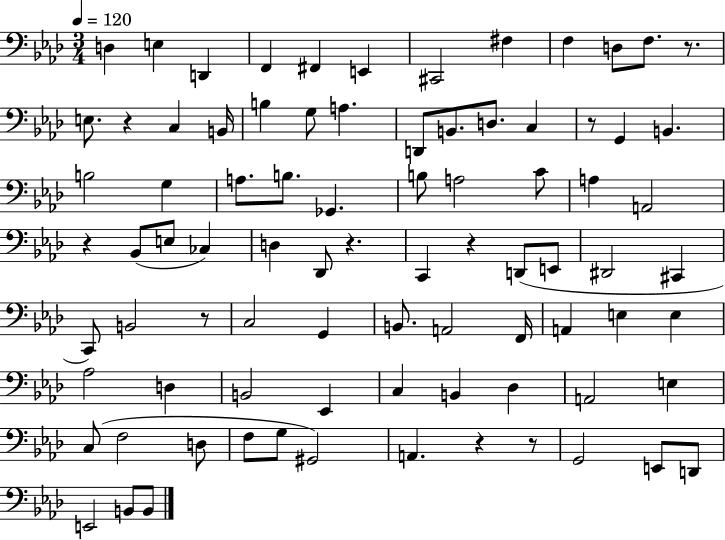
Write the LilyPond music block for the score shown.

{
  \clef bass
  \numericTimeSignature
  \time 3/4
  \key aes \major
  \tempo 4 = 120
  d4 e4 d,4 | f,4 fis,4 e,4 | cis,2 fis4 | f4 d8 f8. r8. | \break e8. r4 c4 b,16 | b4 g8 a4. | d,8 b,8. d8. c4 | r8 g,4 b,4. | \break b2 g4 | a8. b8. ges,4. | b8 a2 c'8 | a4 a,2 | \break r4 bes,8( e8 ces4) | d4 des,8 r4. | c,4 r4 d,8( e,8 | dis,2 cis,4 | \break c,8) b,2 r8 | c2 g,4 | b,8. a,2 f,16 | a,4 e4 e4 | \break aes2 d4 | b,2 ees,4 | c4 b,4 des4 | a,2 e4 | \break c8( f2 d8 | f8 g8 gis,2) | a,4. r4 r8 | g,2 e,8 d,8 | \break e,2 b,8 b,8 | \bar "|."
}